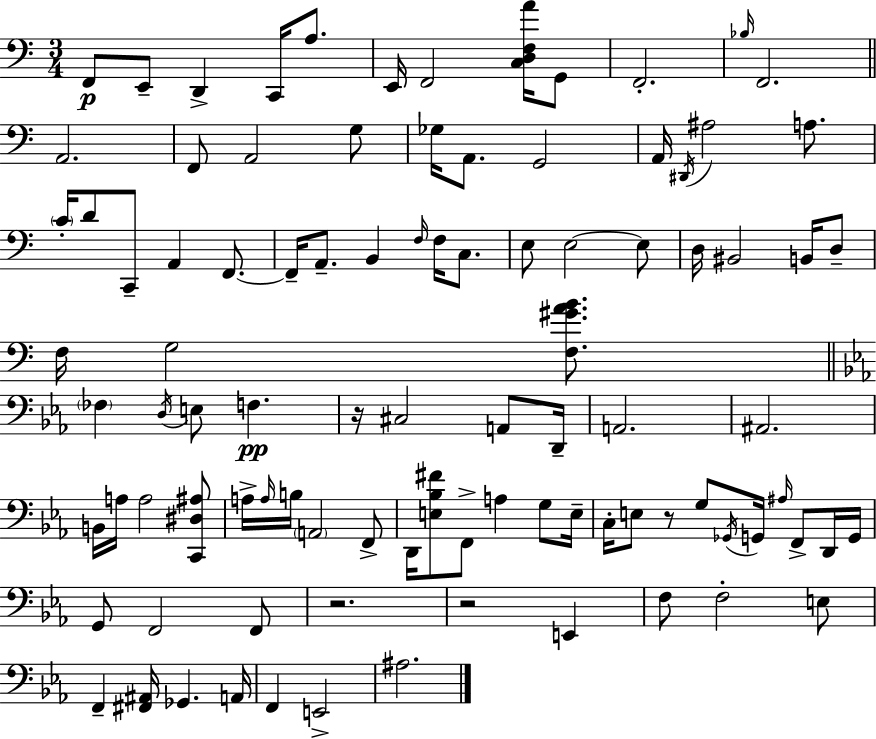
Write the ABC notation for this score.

X:1
T:
M:3/4
L:1/8
K:Am clef=bass
!p!F,, !tenuto!E,, !accent!D,,2 C,,/2 A,3/2 | E,,/2 F,,4 [C,D,F,A]/2 G,, | .F,,6 | {_B,/2} F,,6 ||
K:Am clef=bass
A,,6 | F,, A,,4 G, | _G,/2 A,,3/2 =G,,4 | A,,/2 {/^D,,/2} ^A,4 =A,3/2 |
.C/2 D !tenuto!C,, A,,2 F,,3/2- | !tenuto!F,,/2 !tenuto!A,,3/2 B,,2 {F,/2} F,/2 C,3/2 | E, E,4- E, | D,/2 ^B,,4 =B,,/2 !tenuto!D, |
F,/2 G,4 [F,^GAB]3/2 ||
K:Cm clef=bass
_F,2 {/D,/2} =E, !pp!=F,3 | z/2 ^C,4 =A,, !tenuto!D,,/2 | =A,,6 | ^A,,6 |
=B,,/2 =A,/2 =A,4 [C,,^D,^A,] | !accent!=A,/2 {=A,/2} =B,/2 =A,,4 !accent!F,, | D,,/2 [=E,B,^F] !accent!=F,, =A,2 G, !tenuto!=E,/2 | .C,/2 =E, z G, {/_G,,/2} =G,,/2 {^A,/2} !accent!F,, D,,/2 =G,,/2 |
G,, F,,4 F,, | z6 | z4 =E,,2 | F, .F,4 =E, |
!tenuto!F,,2 [^F,,^A,,]/2 _G,,3 =A,,/2 | F,,2 !accent!=E,,4 | ^A,6 |]